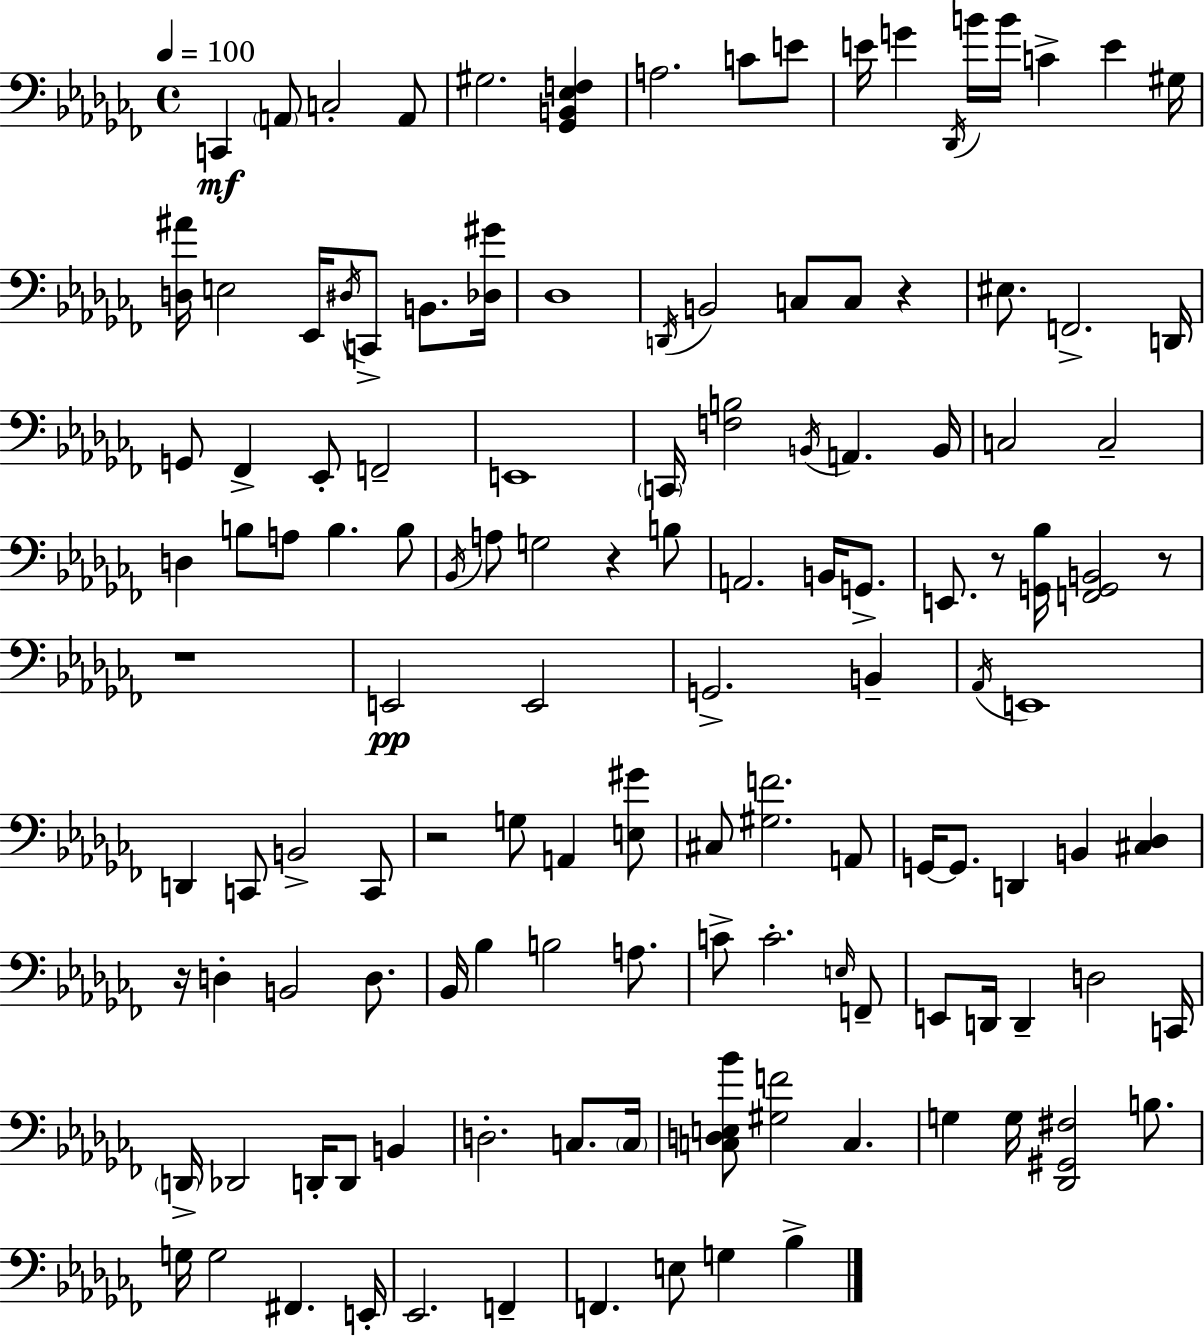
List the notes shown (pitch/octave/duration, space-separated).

C2/q A2/e C3/h A2/e G#3/h. [Gb2,B2,Eb3,F3]/q A3/h. C4/e E4/e E4/s G4/q {Db2/s} B4/s B4/s C4/q E4/q G#3/s [D3,A#4]/s E3/h Eb2/s {D#3/s} C2/e B2/e. [Db3,G#4]/s Db3/w {D2/s} B2/h C3/e C3/e R/q E#3/e. F2/h. D2/s G2/e Fb2/q Eb2/e F2/h E2/w C2/s [F3,B3]/h {B2/s} A2/q. B2/s C3/h C3/h D3/q B3/e A3/e B3/q. B3/e {Bb2/s} A3/e G3/h R/q B3/e A2/h. B2/s G2/e. E2/e. R/e [G2,Bb3]/s [F2,G2,B2]/h R/e R/w E2/h E2/h G2/h. B2/q {Ab2/s} E2/w D2/q C2/e B2/h C2/e R/h G3/e A2/q [E3,G#4]/e C#3/e [G#3,F4]/h. A2/e G2/s G2/e. D2/q B2/q [C#3,Db3]/q R/s D3/q B2/h D3/e. Bb2/s Bb3/q B3/h A3/e. C4/e C4/h. {E3/s} F2/e E2/e D2/s D2/q D3/h C2/s D2/s Db2/h D2/s D2/e B2/q D3/h. C3/e. C3/s [C3,D3,E3,Bb4]/e [G#3,F4]/h C3/q. G3/q G3/s [Db2,G#2,F#3]/h B3/e. G3/s G3/h F#2/q. E2/s Eb2/h. F2/q F2/q. E3/e G3/q Bb3/q